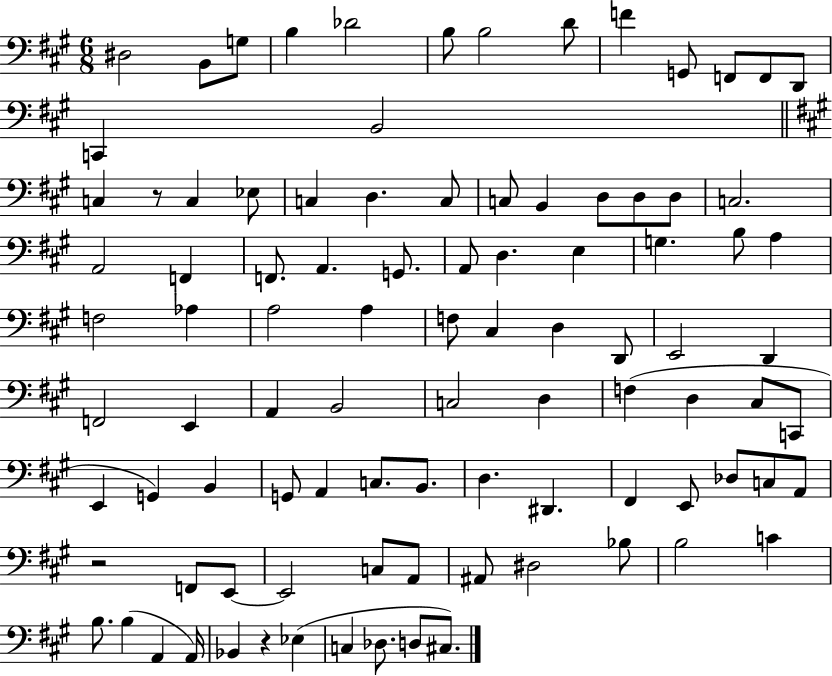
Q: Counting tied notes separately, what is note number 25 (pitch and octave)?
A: D3